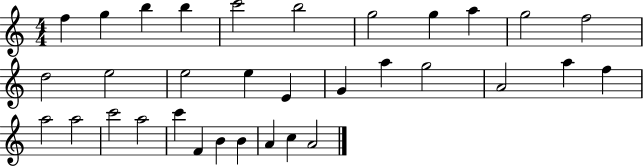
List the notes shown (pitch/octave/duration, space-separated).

F5/q G5/q B5/q B5/q C6/h B5/h G5/h G5/q A5/q G5/h F5/h D5/h E5/h E5/h E5/q E4/q G4/q A5/q G5/h A4/h A5/q F5/q A5/h A5/h C6/h A5/h C6/q F4/q B4/q B4/q A4/q C5/q A4/h